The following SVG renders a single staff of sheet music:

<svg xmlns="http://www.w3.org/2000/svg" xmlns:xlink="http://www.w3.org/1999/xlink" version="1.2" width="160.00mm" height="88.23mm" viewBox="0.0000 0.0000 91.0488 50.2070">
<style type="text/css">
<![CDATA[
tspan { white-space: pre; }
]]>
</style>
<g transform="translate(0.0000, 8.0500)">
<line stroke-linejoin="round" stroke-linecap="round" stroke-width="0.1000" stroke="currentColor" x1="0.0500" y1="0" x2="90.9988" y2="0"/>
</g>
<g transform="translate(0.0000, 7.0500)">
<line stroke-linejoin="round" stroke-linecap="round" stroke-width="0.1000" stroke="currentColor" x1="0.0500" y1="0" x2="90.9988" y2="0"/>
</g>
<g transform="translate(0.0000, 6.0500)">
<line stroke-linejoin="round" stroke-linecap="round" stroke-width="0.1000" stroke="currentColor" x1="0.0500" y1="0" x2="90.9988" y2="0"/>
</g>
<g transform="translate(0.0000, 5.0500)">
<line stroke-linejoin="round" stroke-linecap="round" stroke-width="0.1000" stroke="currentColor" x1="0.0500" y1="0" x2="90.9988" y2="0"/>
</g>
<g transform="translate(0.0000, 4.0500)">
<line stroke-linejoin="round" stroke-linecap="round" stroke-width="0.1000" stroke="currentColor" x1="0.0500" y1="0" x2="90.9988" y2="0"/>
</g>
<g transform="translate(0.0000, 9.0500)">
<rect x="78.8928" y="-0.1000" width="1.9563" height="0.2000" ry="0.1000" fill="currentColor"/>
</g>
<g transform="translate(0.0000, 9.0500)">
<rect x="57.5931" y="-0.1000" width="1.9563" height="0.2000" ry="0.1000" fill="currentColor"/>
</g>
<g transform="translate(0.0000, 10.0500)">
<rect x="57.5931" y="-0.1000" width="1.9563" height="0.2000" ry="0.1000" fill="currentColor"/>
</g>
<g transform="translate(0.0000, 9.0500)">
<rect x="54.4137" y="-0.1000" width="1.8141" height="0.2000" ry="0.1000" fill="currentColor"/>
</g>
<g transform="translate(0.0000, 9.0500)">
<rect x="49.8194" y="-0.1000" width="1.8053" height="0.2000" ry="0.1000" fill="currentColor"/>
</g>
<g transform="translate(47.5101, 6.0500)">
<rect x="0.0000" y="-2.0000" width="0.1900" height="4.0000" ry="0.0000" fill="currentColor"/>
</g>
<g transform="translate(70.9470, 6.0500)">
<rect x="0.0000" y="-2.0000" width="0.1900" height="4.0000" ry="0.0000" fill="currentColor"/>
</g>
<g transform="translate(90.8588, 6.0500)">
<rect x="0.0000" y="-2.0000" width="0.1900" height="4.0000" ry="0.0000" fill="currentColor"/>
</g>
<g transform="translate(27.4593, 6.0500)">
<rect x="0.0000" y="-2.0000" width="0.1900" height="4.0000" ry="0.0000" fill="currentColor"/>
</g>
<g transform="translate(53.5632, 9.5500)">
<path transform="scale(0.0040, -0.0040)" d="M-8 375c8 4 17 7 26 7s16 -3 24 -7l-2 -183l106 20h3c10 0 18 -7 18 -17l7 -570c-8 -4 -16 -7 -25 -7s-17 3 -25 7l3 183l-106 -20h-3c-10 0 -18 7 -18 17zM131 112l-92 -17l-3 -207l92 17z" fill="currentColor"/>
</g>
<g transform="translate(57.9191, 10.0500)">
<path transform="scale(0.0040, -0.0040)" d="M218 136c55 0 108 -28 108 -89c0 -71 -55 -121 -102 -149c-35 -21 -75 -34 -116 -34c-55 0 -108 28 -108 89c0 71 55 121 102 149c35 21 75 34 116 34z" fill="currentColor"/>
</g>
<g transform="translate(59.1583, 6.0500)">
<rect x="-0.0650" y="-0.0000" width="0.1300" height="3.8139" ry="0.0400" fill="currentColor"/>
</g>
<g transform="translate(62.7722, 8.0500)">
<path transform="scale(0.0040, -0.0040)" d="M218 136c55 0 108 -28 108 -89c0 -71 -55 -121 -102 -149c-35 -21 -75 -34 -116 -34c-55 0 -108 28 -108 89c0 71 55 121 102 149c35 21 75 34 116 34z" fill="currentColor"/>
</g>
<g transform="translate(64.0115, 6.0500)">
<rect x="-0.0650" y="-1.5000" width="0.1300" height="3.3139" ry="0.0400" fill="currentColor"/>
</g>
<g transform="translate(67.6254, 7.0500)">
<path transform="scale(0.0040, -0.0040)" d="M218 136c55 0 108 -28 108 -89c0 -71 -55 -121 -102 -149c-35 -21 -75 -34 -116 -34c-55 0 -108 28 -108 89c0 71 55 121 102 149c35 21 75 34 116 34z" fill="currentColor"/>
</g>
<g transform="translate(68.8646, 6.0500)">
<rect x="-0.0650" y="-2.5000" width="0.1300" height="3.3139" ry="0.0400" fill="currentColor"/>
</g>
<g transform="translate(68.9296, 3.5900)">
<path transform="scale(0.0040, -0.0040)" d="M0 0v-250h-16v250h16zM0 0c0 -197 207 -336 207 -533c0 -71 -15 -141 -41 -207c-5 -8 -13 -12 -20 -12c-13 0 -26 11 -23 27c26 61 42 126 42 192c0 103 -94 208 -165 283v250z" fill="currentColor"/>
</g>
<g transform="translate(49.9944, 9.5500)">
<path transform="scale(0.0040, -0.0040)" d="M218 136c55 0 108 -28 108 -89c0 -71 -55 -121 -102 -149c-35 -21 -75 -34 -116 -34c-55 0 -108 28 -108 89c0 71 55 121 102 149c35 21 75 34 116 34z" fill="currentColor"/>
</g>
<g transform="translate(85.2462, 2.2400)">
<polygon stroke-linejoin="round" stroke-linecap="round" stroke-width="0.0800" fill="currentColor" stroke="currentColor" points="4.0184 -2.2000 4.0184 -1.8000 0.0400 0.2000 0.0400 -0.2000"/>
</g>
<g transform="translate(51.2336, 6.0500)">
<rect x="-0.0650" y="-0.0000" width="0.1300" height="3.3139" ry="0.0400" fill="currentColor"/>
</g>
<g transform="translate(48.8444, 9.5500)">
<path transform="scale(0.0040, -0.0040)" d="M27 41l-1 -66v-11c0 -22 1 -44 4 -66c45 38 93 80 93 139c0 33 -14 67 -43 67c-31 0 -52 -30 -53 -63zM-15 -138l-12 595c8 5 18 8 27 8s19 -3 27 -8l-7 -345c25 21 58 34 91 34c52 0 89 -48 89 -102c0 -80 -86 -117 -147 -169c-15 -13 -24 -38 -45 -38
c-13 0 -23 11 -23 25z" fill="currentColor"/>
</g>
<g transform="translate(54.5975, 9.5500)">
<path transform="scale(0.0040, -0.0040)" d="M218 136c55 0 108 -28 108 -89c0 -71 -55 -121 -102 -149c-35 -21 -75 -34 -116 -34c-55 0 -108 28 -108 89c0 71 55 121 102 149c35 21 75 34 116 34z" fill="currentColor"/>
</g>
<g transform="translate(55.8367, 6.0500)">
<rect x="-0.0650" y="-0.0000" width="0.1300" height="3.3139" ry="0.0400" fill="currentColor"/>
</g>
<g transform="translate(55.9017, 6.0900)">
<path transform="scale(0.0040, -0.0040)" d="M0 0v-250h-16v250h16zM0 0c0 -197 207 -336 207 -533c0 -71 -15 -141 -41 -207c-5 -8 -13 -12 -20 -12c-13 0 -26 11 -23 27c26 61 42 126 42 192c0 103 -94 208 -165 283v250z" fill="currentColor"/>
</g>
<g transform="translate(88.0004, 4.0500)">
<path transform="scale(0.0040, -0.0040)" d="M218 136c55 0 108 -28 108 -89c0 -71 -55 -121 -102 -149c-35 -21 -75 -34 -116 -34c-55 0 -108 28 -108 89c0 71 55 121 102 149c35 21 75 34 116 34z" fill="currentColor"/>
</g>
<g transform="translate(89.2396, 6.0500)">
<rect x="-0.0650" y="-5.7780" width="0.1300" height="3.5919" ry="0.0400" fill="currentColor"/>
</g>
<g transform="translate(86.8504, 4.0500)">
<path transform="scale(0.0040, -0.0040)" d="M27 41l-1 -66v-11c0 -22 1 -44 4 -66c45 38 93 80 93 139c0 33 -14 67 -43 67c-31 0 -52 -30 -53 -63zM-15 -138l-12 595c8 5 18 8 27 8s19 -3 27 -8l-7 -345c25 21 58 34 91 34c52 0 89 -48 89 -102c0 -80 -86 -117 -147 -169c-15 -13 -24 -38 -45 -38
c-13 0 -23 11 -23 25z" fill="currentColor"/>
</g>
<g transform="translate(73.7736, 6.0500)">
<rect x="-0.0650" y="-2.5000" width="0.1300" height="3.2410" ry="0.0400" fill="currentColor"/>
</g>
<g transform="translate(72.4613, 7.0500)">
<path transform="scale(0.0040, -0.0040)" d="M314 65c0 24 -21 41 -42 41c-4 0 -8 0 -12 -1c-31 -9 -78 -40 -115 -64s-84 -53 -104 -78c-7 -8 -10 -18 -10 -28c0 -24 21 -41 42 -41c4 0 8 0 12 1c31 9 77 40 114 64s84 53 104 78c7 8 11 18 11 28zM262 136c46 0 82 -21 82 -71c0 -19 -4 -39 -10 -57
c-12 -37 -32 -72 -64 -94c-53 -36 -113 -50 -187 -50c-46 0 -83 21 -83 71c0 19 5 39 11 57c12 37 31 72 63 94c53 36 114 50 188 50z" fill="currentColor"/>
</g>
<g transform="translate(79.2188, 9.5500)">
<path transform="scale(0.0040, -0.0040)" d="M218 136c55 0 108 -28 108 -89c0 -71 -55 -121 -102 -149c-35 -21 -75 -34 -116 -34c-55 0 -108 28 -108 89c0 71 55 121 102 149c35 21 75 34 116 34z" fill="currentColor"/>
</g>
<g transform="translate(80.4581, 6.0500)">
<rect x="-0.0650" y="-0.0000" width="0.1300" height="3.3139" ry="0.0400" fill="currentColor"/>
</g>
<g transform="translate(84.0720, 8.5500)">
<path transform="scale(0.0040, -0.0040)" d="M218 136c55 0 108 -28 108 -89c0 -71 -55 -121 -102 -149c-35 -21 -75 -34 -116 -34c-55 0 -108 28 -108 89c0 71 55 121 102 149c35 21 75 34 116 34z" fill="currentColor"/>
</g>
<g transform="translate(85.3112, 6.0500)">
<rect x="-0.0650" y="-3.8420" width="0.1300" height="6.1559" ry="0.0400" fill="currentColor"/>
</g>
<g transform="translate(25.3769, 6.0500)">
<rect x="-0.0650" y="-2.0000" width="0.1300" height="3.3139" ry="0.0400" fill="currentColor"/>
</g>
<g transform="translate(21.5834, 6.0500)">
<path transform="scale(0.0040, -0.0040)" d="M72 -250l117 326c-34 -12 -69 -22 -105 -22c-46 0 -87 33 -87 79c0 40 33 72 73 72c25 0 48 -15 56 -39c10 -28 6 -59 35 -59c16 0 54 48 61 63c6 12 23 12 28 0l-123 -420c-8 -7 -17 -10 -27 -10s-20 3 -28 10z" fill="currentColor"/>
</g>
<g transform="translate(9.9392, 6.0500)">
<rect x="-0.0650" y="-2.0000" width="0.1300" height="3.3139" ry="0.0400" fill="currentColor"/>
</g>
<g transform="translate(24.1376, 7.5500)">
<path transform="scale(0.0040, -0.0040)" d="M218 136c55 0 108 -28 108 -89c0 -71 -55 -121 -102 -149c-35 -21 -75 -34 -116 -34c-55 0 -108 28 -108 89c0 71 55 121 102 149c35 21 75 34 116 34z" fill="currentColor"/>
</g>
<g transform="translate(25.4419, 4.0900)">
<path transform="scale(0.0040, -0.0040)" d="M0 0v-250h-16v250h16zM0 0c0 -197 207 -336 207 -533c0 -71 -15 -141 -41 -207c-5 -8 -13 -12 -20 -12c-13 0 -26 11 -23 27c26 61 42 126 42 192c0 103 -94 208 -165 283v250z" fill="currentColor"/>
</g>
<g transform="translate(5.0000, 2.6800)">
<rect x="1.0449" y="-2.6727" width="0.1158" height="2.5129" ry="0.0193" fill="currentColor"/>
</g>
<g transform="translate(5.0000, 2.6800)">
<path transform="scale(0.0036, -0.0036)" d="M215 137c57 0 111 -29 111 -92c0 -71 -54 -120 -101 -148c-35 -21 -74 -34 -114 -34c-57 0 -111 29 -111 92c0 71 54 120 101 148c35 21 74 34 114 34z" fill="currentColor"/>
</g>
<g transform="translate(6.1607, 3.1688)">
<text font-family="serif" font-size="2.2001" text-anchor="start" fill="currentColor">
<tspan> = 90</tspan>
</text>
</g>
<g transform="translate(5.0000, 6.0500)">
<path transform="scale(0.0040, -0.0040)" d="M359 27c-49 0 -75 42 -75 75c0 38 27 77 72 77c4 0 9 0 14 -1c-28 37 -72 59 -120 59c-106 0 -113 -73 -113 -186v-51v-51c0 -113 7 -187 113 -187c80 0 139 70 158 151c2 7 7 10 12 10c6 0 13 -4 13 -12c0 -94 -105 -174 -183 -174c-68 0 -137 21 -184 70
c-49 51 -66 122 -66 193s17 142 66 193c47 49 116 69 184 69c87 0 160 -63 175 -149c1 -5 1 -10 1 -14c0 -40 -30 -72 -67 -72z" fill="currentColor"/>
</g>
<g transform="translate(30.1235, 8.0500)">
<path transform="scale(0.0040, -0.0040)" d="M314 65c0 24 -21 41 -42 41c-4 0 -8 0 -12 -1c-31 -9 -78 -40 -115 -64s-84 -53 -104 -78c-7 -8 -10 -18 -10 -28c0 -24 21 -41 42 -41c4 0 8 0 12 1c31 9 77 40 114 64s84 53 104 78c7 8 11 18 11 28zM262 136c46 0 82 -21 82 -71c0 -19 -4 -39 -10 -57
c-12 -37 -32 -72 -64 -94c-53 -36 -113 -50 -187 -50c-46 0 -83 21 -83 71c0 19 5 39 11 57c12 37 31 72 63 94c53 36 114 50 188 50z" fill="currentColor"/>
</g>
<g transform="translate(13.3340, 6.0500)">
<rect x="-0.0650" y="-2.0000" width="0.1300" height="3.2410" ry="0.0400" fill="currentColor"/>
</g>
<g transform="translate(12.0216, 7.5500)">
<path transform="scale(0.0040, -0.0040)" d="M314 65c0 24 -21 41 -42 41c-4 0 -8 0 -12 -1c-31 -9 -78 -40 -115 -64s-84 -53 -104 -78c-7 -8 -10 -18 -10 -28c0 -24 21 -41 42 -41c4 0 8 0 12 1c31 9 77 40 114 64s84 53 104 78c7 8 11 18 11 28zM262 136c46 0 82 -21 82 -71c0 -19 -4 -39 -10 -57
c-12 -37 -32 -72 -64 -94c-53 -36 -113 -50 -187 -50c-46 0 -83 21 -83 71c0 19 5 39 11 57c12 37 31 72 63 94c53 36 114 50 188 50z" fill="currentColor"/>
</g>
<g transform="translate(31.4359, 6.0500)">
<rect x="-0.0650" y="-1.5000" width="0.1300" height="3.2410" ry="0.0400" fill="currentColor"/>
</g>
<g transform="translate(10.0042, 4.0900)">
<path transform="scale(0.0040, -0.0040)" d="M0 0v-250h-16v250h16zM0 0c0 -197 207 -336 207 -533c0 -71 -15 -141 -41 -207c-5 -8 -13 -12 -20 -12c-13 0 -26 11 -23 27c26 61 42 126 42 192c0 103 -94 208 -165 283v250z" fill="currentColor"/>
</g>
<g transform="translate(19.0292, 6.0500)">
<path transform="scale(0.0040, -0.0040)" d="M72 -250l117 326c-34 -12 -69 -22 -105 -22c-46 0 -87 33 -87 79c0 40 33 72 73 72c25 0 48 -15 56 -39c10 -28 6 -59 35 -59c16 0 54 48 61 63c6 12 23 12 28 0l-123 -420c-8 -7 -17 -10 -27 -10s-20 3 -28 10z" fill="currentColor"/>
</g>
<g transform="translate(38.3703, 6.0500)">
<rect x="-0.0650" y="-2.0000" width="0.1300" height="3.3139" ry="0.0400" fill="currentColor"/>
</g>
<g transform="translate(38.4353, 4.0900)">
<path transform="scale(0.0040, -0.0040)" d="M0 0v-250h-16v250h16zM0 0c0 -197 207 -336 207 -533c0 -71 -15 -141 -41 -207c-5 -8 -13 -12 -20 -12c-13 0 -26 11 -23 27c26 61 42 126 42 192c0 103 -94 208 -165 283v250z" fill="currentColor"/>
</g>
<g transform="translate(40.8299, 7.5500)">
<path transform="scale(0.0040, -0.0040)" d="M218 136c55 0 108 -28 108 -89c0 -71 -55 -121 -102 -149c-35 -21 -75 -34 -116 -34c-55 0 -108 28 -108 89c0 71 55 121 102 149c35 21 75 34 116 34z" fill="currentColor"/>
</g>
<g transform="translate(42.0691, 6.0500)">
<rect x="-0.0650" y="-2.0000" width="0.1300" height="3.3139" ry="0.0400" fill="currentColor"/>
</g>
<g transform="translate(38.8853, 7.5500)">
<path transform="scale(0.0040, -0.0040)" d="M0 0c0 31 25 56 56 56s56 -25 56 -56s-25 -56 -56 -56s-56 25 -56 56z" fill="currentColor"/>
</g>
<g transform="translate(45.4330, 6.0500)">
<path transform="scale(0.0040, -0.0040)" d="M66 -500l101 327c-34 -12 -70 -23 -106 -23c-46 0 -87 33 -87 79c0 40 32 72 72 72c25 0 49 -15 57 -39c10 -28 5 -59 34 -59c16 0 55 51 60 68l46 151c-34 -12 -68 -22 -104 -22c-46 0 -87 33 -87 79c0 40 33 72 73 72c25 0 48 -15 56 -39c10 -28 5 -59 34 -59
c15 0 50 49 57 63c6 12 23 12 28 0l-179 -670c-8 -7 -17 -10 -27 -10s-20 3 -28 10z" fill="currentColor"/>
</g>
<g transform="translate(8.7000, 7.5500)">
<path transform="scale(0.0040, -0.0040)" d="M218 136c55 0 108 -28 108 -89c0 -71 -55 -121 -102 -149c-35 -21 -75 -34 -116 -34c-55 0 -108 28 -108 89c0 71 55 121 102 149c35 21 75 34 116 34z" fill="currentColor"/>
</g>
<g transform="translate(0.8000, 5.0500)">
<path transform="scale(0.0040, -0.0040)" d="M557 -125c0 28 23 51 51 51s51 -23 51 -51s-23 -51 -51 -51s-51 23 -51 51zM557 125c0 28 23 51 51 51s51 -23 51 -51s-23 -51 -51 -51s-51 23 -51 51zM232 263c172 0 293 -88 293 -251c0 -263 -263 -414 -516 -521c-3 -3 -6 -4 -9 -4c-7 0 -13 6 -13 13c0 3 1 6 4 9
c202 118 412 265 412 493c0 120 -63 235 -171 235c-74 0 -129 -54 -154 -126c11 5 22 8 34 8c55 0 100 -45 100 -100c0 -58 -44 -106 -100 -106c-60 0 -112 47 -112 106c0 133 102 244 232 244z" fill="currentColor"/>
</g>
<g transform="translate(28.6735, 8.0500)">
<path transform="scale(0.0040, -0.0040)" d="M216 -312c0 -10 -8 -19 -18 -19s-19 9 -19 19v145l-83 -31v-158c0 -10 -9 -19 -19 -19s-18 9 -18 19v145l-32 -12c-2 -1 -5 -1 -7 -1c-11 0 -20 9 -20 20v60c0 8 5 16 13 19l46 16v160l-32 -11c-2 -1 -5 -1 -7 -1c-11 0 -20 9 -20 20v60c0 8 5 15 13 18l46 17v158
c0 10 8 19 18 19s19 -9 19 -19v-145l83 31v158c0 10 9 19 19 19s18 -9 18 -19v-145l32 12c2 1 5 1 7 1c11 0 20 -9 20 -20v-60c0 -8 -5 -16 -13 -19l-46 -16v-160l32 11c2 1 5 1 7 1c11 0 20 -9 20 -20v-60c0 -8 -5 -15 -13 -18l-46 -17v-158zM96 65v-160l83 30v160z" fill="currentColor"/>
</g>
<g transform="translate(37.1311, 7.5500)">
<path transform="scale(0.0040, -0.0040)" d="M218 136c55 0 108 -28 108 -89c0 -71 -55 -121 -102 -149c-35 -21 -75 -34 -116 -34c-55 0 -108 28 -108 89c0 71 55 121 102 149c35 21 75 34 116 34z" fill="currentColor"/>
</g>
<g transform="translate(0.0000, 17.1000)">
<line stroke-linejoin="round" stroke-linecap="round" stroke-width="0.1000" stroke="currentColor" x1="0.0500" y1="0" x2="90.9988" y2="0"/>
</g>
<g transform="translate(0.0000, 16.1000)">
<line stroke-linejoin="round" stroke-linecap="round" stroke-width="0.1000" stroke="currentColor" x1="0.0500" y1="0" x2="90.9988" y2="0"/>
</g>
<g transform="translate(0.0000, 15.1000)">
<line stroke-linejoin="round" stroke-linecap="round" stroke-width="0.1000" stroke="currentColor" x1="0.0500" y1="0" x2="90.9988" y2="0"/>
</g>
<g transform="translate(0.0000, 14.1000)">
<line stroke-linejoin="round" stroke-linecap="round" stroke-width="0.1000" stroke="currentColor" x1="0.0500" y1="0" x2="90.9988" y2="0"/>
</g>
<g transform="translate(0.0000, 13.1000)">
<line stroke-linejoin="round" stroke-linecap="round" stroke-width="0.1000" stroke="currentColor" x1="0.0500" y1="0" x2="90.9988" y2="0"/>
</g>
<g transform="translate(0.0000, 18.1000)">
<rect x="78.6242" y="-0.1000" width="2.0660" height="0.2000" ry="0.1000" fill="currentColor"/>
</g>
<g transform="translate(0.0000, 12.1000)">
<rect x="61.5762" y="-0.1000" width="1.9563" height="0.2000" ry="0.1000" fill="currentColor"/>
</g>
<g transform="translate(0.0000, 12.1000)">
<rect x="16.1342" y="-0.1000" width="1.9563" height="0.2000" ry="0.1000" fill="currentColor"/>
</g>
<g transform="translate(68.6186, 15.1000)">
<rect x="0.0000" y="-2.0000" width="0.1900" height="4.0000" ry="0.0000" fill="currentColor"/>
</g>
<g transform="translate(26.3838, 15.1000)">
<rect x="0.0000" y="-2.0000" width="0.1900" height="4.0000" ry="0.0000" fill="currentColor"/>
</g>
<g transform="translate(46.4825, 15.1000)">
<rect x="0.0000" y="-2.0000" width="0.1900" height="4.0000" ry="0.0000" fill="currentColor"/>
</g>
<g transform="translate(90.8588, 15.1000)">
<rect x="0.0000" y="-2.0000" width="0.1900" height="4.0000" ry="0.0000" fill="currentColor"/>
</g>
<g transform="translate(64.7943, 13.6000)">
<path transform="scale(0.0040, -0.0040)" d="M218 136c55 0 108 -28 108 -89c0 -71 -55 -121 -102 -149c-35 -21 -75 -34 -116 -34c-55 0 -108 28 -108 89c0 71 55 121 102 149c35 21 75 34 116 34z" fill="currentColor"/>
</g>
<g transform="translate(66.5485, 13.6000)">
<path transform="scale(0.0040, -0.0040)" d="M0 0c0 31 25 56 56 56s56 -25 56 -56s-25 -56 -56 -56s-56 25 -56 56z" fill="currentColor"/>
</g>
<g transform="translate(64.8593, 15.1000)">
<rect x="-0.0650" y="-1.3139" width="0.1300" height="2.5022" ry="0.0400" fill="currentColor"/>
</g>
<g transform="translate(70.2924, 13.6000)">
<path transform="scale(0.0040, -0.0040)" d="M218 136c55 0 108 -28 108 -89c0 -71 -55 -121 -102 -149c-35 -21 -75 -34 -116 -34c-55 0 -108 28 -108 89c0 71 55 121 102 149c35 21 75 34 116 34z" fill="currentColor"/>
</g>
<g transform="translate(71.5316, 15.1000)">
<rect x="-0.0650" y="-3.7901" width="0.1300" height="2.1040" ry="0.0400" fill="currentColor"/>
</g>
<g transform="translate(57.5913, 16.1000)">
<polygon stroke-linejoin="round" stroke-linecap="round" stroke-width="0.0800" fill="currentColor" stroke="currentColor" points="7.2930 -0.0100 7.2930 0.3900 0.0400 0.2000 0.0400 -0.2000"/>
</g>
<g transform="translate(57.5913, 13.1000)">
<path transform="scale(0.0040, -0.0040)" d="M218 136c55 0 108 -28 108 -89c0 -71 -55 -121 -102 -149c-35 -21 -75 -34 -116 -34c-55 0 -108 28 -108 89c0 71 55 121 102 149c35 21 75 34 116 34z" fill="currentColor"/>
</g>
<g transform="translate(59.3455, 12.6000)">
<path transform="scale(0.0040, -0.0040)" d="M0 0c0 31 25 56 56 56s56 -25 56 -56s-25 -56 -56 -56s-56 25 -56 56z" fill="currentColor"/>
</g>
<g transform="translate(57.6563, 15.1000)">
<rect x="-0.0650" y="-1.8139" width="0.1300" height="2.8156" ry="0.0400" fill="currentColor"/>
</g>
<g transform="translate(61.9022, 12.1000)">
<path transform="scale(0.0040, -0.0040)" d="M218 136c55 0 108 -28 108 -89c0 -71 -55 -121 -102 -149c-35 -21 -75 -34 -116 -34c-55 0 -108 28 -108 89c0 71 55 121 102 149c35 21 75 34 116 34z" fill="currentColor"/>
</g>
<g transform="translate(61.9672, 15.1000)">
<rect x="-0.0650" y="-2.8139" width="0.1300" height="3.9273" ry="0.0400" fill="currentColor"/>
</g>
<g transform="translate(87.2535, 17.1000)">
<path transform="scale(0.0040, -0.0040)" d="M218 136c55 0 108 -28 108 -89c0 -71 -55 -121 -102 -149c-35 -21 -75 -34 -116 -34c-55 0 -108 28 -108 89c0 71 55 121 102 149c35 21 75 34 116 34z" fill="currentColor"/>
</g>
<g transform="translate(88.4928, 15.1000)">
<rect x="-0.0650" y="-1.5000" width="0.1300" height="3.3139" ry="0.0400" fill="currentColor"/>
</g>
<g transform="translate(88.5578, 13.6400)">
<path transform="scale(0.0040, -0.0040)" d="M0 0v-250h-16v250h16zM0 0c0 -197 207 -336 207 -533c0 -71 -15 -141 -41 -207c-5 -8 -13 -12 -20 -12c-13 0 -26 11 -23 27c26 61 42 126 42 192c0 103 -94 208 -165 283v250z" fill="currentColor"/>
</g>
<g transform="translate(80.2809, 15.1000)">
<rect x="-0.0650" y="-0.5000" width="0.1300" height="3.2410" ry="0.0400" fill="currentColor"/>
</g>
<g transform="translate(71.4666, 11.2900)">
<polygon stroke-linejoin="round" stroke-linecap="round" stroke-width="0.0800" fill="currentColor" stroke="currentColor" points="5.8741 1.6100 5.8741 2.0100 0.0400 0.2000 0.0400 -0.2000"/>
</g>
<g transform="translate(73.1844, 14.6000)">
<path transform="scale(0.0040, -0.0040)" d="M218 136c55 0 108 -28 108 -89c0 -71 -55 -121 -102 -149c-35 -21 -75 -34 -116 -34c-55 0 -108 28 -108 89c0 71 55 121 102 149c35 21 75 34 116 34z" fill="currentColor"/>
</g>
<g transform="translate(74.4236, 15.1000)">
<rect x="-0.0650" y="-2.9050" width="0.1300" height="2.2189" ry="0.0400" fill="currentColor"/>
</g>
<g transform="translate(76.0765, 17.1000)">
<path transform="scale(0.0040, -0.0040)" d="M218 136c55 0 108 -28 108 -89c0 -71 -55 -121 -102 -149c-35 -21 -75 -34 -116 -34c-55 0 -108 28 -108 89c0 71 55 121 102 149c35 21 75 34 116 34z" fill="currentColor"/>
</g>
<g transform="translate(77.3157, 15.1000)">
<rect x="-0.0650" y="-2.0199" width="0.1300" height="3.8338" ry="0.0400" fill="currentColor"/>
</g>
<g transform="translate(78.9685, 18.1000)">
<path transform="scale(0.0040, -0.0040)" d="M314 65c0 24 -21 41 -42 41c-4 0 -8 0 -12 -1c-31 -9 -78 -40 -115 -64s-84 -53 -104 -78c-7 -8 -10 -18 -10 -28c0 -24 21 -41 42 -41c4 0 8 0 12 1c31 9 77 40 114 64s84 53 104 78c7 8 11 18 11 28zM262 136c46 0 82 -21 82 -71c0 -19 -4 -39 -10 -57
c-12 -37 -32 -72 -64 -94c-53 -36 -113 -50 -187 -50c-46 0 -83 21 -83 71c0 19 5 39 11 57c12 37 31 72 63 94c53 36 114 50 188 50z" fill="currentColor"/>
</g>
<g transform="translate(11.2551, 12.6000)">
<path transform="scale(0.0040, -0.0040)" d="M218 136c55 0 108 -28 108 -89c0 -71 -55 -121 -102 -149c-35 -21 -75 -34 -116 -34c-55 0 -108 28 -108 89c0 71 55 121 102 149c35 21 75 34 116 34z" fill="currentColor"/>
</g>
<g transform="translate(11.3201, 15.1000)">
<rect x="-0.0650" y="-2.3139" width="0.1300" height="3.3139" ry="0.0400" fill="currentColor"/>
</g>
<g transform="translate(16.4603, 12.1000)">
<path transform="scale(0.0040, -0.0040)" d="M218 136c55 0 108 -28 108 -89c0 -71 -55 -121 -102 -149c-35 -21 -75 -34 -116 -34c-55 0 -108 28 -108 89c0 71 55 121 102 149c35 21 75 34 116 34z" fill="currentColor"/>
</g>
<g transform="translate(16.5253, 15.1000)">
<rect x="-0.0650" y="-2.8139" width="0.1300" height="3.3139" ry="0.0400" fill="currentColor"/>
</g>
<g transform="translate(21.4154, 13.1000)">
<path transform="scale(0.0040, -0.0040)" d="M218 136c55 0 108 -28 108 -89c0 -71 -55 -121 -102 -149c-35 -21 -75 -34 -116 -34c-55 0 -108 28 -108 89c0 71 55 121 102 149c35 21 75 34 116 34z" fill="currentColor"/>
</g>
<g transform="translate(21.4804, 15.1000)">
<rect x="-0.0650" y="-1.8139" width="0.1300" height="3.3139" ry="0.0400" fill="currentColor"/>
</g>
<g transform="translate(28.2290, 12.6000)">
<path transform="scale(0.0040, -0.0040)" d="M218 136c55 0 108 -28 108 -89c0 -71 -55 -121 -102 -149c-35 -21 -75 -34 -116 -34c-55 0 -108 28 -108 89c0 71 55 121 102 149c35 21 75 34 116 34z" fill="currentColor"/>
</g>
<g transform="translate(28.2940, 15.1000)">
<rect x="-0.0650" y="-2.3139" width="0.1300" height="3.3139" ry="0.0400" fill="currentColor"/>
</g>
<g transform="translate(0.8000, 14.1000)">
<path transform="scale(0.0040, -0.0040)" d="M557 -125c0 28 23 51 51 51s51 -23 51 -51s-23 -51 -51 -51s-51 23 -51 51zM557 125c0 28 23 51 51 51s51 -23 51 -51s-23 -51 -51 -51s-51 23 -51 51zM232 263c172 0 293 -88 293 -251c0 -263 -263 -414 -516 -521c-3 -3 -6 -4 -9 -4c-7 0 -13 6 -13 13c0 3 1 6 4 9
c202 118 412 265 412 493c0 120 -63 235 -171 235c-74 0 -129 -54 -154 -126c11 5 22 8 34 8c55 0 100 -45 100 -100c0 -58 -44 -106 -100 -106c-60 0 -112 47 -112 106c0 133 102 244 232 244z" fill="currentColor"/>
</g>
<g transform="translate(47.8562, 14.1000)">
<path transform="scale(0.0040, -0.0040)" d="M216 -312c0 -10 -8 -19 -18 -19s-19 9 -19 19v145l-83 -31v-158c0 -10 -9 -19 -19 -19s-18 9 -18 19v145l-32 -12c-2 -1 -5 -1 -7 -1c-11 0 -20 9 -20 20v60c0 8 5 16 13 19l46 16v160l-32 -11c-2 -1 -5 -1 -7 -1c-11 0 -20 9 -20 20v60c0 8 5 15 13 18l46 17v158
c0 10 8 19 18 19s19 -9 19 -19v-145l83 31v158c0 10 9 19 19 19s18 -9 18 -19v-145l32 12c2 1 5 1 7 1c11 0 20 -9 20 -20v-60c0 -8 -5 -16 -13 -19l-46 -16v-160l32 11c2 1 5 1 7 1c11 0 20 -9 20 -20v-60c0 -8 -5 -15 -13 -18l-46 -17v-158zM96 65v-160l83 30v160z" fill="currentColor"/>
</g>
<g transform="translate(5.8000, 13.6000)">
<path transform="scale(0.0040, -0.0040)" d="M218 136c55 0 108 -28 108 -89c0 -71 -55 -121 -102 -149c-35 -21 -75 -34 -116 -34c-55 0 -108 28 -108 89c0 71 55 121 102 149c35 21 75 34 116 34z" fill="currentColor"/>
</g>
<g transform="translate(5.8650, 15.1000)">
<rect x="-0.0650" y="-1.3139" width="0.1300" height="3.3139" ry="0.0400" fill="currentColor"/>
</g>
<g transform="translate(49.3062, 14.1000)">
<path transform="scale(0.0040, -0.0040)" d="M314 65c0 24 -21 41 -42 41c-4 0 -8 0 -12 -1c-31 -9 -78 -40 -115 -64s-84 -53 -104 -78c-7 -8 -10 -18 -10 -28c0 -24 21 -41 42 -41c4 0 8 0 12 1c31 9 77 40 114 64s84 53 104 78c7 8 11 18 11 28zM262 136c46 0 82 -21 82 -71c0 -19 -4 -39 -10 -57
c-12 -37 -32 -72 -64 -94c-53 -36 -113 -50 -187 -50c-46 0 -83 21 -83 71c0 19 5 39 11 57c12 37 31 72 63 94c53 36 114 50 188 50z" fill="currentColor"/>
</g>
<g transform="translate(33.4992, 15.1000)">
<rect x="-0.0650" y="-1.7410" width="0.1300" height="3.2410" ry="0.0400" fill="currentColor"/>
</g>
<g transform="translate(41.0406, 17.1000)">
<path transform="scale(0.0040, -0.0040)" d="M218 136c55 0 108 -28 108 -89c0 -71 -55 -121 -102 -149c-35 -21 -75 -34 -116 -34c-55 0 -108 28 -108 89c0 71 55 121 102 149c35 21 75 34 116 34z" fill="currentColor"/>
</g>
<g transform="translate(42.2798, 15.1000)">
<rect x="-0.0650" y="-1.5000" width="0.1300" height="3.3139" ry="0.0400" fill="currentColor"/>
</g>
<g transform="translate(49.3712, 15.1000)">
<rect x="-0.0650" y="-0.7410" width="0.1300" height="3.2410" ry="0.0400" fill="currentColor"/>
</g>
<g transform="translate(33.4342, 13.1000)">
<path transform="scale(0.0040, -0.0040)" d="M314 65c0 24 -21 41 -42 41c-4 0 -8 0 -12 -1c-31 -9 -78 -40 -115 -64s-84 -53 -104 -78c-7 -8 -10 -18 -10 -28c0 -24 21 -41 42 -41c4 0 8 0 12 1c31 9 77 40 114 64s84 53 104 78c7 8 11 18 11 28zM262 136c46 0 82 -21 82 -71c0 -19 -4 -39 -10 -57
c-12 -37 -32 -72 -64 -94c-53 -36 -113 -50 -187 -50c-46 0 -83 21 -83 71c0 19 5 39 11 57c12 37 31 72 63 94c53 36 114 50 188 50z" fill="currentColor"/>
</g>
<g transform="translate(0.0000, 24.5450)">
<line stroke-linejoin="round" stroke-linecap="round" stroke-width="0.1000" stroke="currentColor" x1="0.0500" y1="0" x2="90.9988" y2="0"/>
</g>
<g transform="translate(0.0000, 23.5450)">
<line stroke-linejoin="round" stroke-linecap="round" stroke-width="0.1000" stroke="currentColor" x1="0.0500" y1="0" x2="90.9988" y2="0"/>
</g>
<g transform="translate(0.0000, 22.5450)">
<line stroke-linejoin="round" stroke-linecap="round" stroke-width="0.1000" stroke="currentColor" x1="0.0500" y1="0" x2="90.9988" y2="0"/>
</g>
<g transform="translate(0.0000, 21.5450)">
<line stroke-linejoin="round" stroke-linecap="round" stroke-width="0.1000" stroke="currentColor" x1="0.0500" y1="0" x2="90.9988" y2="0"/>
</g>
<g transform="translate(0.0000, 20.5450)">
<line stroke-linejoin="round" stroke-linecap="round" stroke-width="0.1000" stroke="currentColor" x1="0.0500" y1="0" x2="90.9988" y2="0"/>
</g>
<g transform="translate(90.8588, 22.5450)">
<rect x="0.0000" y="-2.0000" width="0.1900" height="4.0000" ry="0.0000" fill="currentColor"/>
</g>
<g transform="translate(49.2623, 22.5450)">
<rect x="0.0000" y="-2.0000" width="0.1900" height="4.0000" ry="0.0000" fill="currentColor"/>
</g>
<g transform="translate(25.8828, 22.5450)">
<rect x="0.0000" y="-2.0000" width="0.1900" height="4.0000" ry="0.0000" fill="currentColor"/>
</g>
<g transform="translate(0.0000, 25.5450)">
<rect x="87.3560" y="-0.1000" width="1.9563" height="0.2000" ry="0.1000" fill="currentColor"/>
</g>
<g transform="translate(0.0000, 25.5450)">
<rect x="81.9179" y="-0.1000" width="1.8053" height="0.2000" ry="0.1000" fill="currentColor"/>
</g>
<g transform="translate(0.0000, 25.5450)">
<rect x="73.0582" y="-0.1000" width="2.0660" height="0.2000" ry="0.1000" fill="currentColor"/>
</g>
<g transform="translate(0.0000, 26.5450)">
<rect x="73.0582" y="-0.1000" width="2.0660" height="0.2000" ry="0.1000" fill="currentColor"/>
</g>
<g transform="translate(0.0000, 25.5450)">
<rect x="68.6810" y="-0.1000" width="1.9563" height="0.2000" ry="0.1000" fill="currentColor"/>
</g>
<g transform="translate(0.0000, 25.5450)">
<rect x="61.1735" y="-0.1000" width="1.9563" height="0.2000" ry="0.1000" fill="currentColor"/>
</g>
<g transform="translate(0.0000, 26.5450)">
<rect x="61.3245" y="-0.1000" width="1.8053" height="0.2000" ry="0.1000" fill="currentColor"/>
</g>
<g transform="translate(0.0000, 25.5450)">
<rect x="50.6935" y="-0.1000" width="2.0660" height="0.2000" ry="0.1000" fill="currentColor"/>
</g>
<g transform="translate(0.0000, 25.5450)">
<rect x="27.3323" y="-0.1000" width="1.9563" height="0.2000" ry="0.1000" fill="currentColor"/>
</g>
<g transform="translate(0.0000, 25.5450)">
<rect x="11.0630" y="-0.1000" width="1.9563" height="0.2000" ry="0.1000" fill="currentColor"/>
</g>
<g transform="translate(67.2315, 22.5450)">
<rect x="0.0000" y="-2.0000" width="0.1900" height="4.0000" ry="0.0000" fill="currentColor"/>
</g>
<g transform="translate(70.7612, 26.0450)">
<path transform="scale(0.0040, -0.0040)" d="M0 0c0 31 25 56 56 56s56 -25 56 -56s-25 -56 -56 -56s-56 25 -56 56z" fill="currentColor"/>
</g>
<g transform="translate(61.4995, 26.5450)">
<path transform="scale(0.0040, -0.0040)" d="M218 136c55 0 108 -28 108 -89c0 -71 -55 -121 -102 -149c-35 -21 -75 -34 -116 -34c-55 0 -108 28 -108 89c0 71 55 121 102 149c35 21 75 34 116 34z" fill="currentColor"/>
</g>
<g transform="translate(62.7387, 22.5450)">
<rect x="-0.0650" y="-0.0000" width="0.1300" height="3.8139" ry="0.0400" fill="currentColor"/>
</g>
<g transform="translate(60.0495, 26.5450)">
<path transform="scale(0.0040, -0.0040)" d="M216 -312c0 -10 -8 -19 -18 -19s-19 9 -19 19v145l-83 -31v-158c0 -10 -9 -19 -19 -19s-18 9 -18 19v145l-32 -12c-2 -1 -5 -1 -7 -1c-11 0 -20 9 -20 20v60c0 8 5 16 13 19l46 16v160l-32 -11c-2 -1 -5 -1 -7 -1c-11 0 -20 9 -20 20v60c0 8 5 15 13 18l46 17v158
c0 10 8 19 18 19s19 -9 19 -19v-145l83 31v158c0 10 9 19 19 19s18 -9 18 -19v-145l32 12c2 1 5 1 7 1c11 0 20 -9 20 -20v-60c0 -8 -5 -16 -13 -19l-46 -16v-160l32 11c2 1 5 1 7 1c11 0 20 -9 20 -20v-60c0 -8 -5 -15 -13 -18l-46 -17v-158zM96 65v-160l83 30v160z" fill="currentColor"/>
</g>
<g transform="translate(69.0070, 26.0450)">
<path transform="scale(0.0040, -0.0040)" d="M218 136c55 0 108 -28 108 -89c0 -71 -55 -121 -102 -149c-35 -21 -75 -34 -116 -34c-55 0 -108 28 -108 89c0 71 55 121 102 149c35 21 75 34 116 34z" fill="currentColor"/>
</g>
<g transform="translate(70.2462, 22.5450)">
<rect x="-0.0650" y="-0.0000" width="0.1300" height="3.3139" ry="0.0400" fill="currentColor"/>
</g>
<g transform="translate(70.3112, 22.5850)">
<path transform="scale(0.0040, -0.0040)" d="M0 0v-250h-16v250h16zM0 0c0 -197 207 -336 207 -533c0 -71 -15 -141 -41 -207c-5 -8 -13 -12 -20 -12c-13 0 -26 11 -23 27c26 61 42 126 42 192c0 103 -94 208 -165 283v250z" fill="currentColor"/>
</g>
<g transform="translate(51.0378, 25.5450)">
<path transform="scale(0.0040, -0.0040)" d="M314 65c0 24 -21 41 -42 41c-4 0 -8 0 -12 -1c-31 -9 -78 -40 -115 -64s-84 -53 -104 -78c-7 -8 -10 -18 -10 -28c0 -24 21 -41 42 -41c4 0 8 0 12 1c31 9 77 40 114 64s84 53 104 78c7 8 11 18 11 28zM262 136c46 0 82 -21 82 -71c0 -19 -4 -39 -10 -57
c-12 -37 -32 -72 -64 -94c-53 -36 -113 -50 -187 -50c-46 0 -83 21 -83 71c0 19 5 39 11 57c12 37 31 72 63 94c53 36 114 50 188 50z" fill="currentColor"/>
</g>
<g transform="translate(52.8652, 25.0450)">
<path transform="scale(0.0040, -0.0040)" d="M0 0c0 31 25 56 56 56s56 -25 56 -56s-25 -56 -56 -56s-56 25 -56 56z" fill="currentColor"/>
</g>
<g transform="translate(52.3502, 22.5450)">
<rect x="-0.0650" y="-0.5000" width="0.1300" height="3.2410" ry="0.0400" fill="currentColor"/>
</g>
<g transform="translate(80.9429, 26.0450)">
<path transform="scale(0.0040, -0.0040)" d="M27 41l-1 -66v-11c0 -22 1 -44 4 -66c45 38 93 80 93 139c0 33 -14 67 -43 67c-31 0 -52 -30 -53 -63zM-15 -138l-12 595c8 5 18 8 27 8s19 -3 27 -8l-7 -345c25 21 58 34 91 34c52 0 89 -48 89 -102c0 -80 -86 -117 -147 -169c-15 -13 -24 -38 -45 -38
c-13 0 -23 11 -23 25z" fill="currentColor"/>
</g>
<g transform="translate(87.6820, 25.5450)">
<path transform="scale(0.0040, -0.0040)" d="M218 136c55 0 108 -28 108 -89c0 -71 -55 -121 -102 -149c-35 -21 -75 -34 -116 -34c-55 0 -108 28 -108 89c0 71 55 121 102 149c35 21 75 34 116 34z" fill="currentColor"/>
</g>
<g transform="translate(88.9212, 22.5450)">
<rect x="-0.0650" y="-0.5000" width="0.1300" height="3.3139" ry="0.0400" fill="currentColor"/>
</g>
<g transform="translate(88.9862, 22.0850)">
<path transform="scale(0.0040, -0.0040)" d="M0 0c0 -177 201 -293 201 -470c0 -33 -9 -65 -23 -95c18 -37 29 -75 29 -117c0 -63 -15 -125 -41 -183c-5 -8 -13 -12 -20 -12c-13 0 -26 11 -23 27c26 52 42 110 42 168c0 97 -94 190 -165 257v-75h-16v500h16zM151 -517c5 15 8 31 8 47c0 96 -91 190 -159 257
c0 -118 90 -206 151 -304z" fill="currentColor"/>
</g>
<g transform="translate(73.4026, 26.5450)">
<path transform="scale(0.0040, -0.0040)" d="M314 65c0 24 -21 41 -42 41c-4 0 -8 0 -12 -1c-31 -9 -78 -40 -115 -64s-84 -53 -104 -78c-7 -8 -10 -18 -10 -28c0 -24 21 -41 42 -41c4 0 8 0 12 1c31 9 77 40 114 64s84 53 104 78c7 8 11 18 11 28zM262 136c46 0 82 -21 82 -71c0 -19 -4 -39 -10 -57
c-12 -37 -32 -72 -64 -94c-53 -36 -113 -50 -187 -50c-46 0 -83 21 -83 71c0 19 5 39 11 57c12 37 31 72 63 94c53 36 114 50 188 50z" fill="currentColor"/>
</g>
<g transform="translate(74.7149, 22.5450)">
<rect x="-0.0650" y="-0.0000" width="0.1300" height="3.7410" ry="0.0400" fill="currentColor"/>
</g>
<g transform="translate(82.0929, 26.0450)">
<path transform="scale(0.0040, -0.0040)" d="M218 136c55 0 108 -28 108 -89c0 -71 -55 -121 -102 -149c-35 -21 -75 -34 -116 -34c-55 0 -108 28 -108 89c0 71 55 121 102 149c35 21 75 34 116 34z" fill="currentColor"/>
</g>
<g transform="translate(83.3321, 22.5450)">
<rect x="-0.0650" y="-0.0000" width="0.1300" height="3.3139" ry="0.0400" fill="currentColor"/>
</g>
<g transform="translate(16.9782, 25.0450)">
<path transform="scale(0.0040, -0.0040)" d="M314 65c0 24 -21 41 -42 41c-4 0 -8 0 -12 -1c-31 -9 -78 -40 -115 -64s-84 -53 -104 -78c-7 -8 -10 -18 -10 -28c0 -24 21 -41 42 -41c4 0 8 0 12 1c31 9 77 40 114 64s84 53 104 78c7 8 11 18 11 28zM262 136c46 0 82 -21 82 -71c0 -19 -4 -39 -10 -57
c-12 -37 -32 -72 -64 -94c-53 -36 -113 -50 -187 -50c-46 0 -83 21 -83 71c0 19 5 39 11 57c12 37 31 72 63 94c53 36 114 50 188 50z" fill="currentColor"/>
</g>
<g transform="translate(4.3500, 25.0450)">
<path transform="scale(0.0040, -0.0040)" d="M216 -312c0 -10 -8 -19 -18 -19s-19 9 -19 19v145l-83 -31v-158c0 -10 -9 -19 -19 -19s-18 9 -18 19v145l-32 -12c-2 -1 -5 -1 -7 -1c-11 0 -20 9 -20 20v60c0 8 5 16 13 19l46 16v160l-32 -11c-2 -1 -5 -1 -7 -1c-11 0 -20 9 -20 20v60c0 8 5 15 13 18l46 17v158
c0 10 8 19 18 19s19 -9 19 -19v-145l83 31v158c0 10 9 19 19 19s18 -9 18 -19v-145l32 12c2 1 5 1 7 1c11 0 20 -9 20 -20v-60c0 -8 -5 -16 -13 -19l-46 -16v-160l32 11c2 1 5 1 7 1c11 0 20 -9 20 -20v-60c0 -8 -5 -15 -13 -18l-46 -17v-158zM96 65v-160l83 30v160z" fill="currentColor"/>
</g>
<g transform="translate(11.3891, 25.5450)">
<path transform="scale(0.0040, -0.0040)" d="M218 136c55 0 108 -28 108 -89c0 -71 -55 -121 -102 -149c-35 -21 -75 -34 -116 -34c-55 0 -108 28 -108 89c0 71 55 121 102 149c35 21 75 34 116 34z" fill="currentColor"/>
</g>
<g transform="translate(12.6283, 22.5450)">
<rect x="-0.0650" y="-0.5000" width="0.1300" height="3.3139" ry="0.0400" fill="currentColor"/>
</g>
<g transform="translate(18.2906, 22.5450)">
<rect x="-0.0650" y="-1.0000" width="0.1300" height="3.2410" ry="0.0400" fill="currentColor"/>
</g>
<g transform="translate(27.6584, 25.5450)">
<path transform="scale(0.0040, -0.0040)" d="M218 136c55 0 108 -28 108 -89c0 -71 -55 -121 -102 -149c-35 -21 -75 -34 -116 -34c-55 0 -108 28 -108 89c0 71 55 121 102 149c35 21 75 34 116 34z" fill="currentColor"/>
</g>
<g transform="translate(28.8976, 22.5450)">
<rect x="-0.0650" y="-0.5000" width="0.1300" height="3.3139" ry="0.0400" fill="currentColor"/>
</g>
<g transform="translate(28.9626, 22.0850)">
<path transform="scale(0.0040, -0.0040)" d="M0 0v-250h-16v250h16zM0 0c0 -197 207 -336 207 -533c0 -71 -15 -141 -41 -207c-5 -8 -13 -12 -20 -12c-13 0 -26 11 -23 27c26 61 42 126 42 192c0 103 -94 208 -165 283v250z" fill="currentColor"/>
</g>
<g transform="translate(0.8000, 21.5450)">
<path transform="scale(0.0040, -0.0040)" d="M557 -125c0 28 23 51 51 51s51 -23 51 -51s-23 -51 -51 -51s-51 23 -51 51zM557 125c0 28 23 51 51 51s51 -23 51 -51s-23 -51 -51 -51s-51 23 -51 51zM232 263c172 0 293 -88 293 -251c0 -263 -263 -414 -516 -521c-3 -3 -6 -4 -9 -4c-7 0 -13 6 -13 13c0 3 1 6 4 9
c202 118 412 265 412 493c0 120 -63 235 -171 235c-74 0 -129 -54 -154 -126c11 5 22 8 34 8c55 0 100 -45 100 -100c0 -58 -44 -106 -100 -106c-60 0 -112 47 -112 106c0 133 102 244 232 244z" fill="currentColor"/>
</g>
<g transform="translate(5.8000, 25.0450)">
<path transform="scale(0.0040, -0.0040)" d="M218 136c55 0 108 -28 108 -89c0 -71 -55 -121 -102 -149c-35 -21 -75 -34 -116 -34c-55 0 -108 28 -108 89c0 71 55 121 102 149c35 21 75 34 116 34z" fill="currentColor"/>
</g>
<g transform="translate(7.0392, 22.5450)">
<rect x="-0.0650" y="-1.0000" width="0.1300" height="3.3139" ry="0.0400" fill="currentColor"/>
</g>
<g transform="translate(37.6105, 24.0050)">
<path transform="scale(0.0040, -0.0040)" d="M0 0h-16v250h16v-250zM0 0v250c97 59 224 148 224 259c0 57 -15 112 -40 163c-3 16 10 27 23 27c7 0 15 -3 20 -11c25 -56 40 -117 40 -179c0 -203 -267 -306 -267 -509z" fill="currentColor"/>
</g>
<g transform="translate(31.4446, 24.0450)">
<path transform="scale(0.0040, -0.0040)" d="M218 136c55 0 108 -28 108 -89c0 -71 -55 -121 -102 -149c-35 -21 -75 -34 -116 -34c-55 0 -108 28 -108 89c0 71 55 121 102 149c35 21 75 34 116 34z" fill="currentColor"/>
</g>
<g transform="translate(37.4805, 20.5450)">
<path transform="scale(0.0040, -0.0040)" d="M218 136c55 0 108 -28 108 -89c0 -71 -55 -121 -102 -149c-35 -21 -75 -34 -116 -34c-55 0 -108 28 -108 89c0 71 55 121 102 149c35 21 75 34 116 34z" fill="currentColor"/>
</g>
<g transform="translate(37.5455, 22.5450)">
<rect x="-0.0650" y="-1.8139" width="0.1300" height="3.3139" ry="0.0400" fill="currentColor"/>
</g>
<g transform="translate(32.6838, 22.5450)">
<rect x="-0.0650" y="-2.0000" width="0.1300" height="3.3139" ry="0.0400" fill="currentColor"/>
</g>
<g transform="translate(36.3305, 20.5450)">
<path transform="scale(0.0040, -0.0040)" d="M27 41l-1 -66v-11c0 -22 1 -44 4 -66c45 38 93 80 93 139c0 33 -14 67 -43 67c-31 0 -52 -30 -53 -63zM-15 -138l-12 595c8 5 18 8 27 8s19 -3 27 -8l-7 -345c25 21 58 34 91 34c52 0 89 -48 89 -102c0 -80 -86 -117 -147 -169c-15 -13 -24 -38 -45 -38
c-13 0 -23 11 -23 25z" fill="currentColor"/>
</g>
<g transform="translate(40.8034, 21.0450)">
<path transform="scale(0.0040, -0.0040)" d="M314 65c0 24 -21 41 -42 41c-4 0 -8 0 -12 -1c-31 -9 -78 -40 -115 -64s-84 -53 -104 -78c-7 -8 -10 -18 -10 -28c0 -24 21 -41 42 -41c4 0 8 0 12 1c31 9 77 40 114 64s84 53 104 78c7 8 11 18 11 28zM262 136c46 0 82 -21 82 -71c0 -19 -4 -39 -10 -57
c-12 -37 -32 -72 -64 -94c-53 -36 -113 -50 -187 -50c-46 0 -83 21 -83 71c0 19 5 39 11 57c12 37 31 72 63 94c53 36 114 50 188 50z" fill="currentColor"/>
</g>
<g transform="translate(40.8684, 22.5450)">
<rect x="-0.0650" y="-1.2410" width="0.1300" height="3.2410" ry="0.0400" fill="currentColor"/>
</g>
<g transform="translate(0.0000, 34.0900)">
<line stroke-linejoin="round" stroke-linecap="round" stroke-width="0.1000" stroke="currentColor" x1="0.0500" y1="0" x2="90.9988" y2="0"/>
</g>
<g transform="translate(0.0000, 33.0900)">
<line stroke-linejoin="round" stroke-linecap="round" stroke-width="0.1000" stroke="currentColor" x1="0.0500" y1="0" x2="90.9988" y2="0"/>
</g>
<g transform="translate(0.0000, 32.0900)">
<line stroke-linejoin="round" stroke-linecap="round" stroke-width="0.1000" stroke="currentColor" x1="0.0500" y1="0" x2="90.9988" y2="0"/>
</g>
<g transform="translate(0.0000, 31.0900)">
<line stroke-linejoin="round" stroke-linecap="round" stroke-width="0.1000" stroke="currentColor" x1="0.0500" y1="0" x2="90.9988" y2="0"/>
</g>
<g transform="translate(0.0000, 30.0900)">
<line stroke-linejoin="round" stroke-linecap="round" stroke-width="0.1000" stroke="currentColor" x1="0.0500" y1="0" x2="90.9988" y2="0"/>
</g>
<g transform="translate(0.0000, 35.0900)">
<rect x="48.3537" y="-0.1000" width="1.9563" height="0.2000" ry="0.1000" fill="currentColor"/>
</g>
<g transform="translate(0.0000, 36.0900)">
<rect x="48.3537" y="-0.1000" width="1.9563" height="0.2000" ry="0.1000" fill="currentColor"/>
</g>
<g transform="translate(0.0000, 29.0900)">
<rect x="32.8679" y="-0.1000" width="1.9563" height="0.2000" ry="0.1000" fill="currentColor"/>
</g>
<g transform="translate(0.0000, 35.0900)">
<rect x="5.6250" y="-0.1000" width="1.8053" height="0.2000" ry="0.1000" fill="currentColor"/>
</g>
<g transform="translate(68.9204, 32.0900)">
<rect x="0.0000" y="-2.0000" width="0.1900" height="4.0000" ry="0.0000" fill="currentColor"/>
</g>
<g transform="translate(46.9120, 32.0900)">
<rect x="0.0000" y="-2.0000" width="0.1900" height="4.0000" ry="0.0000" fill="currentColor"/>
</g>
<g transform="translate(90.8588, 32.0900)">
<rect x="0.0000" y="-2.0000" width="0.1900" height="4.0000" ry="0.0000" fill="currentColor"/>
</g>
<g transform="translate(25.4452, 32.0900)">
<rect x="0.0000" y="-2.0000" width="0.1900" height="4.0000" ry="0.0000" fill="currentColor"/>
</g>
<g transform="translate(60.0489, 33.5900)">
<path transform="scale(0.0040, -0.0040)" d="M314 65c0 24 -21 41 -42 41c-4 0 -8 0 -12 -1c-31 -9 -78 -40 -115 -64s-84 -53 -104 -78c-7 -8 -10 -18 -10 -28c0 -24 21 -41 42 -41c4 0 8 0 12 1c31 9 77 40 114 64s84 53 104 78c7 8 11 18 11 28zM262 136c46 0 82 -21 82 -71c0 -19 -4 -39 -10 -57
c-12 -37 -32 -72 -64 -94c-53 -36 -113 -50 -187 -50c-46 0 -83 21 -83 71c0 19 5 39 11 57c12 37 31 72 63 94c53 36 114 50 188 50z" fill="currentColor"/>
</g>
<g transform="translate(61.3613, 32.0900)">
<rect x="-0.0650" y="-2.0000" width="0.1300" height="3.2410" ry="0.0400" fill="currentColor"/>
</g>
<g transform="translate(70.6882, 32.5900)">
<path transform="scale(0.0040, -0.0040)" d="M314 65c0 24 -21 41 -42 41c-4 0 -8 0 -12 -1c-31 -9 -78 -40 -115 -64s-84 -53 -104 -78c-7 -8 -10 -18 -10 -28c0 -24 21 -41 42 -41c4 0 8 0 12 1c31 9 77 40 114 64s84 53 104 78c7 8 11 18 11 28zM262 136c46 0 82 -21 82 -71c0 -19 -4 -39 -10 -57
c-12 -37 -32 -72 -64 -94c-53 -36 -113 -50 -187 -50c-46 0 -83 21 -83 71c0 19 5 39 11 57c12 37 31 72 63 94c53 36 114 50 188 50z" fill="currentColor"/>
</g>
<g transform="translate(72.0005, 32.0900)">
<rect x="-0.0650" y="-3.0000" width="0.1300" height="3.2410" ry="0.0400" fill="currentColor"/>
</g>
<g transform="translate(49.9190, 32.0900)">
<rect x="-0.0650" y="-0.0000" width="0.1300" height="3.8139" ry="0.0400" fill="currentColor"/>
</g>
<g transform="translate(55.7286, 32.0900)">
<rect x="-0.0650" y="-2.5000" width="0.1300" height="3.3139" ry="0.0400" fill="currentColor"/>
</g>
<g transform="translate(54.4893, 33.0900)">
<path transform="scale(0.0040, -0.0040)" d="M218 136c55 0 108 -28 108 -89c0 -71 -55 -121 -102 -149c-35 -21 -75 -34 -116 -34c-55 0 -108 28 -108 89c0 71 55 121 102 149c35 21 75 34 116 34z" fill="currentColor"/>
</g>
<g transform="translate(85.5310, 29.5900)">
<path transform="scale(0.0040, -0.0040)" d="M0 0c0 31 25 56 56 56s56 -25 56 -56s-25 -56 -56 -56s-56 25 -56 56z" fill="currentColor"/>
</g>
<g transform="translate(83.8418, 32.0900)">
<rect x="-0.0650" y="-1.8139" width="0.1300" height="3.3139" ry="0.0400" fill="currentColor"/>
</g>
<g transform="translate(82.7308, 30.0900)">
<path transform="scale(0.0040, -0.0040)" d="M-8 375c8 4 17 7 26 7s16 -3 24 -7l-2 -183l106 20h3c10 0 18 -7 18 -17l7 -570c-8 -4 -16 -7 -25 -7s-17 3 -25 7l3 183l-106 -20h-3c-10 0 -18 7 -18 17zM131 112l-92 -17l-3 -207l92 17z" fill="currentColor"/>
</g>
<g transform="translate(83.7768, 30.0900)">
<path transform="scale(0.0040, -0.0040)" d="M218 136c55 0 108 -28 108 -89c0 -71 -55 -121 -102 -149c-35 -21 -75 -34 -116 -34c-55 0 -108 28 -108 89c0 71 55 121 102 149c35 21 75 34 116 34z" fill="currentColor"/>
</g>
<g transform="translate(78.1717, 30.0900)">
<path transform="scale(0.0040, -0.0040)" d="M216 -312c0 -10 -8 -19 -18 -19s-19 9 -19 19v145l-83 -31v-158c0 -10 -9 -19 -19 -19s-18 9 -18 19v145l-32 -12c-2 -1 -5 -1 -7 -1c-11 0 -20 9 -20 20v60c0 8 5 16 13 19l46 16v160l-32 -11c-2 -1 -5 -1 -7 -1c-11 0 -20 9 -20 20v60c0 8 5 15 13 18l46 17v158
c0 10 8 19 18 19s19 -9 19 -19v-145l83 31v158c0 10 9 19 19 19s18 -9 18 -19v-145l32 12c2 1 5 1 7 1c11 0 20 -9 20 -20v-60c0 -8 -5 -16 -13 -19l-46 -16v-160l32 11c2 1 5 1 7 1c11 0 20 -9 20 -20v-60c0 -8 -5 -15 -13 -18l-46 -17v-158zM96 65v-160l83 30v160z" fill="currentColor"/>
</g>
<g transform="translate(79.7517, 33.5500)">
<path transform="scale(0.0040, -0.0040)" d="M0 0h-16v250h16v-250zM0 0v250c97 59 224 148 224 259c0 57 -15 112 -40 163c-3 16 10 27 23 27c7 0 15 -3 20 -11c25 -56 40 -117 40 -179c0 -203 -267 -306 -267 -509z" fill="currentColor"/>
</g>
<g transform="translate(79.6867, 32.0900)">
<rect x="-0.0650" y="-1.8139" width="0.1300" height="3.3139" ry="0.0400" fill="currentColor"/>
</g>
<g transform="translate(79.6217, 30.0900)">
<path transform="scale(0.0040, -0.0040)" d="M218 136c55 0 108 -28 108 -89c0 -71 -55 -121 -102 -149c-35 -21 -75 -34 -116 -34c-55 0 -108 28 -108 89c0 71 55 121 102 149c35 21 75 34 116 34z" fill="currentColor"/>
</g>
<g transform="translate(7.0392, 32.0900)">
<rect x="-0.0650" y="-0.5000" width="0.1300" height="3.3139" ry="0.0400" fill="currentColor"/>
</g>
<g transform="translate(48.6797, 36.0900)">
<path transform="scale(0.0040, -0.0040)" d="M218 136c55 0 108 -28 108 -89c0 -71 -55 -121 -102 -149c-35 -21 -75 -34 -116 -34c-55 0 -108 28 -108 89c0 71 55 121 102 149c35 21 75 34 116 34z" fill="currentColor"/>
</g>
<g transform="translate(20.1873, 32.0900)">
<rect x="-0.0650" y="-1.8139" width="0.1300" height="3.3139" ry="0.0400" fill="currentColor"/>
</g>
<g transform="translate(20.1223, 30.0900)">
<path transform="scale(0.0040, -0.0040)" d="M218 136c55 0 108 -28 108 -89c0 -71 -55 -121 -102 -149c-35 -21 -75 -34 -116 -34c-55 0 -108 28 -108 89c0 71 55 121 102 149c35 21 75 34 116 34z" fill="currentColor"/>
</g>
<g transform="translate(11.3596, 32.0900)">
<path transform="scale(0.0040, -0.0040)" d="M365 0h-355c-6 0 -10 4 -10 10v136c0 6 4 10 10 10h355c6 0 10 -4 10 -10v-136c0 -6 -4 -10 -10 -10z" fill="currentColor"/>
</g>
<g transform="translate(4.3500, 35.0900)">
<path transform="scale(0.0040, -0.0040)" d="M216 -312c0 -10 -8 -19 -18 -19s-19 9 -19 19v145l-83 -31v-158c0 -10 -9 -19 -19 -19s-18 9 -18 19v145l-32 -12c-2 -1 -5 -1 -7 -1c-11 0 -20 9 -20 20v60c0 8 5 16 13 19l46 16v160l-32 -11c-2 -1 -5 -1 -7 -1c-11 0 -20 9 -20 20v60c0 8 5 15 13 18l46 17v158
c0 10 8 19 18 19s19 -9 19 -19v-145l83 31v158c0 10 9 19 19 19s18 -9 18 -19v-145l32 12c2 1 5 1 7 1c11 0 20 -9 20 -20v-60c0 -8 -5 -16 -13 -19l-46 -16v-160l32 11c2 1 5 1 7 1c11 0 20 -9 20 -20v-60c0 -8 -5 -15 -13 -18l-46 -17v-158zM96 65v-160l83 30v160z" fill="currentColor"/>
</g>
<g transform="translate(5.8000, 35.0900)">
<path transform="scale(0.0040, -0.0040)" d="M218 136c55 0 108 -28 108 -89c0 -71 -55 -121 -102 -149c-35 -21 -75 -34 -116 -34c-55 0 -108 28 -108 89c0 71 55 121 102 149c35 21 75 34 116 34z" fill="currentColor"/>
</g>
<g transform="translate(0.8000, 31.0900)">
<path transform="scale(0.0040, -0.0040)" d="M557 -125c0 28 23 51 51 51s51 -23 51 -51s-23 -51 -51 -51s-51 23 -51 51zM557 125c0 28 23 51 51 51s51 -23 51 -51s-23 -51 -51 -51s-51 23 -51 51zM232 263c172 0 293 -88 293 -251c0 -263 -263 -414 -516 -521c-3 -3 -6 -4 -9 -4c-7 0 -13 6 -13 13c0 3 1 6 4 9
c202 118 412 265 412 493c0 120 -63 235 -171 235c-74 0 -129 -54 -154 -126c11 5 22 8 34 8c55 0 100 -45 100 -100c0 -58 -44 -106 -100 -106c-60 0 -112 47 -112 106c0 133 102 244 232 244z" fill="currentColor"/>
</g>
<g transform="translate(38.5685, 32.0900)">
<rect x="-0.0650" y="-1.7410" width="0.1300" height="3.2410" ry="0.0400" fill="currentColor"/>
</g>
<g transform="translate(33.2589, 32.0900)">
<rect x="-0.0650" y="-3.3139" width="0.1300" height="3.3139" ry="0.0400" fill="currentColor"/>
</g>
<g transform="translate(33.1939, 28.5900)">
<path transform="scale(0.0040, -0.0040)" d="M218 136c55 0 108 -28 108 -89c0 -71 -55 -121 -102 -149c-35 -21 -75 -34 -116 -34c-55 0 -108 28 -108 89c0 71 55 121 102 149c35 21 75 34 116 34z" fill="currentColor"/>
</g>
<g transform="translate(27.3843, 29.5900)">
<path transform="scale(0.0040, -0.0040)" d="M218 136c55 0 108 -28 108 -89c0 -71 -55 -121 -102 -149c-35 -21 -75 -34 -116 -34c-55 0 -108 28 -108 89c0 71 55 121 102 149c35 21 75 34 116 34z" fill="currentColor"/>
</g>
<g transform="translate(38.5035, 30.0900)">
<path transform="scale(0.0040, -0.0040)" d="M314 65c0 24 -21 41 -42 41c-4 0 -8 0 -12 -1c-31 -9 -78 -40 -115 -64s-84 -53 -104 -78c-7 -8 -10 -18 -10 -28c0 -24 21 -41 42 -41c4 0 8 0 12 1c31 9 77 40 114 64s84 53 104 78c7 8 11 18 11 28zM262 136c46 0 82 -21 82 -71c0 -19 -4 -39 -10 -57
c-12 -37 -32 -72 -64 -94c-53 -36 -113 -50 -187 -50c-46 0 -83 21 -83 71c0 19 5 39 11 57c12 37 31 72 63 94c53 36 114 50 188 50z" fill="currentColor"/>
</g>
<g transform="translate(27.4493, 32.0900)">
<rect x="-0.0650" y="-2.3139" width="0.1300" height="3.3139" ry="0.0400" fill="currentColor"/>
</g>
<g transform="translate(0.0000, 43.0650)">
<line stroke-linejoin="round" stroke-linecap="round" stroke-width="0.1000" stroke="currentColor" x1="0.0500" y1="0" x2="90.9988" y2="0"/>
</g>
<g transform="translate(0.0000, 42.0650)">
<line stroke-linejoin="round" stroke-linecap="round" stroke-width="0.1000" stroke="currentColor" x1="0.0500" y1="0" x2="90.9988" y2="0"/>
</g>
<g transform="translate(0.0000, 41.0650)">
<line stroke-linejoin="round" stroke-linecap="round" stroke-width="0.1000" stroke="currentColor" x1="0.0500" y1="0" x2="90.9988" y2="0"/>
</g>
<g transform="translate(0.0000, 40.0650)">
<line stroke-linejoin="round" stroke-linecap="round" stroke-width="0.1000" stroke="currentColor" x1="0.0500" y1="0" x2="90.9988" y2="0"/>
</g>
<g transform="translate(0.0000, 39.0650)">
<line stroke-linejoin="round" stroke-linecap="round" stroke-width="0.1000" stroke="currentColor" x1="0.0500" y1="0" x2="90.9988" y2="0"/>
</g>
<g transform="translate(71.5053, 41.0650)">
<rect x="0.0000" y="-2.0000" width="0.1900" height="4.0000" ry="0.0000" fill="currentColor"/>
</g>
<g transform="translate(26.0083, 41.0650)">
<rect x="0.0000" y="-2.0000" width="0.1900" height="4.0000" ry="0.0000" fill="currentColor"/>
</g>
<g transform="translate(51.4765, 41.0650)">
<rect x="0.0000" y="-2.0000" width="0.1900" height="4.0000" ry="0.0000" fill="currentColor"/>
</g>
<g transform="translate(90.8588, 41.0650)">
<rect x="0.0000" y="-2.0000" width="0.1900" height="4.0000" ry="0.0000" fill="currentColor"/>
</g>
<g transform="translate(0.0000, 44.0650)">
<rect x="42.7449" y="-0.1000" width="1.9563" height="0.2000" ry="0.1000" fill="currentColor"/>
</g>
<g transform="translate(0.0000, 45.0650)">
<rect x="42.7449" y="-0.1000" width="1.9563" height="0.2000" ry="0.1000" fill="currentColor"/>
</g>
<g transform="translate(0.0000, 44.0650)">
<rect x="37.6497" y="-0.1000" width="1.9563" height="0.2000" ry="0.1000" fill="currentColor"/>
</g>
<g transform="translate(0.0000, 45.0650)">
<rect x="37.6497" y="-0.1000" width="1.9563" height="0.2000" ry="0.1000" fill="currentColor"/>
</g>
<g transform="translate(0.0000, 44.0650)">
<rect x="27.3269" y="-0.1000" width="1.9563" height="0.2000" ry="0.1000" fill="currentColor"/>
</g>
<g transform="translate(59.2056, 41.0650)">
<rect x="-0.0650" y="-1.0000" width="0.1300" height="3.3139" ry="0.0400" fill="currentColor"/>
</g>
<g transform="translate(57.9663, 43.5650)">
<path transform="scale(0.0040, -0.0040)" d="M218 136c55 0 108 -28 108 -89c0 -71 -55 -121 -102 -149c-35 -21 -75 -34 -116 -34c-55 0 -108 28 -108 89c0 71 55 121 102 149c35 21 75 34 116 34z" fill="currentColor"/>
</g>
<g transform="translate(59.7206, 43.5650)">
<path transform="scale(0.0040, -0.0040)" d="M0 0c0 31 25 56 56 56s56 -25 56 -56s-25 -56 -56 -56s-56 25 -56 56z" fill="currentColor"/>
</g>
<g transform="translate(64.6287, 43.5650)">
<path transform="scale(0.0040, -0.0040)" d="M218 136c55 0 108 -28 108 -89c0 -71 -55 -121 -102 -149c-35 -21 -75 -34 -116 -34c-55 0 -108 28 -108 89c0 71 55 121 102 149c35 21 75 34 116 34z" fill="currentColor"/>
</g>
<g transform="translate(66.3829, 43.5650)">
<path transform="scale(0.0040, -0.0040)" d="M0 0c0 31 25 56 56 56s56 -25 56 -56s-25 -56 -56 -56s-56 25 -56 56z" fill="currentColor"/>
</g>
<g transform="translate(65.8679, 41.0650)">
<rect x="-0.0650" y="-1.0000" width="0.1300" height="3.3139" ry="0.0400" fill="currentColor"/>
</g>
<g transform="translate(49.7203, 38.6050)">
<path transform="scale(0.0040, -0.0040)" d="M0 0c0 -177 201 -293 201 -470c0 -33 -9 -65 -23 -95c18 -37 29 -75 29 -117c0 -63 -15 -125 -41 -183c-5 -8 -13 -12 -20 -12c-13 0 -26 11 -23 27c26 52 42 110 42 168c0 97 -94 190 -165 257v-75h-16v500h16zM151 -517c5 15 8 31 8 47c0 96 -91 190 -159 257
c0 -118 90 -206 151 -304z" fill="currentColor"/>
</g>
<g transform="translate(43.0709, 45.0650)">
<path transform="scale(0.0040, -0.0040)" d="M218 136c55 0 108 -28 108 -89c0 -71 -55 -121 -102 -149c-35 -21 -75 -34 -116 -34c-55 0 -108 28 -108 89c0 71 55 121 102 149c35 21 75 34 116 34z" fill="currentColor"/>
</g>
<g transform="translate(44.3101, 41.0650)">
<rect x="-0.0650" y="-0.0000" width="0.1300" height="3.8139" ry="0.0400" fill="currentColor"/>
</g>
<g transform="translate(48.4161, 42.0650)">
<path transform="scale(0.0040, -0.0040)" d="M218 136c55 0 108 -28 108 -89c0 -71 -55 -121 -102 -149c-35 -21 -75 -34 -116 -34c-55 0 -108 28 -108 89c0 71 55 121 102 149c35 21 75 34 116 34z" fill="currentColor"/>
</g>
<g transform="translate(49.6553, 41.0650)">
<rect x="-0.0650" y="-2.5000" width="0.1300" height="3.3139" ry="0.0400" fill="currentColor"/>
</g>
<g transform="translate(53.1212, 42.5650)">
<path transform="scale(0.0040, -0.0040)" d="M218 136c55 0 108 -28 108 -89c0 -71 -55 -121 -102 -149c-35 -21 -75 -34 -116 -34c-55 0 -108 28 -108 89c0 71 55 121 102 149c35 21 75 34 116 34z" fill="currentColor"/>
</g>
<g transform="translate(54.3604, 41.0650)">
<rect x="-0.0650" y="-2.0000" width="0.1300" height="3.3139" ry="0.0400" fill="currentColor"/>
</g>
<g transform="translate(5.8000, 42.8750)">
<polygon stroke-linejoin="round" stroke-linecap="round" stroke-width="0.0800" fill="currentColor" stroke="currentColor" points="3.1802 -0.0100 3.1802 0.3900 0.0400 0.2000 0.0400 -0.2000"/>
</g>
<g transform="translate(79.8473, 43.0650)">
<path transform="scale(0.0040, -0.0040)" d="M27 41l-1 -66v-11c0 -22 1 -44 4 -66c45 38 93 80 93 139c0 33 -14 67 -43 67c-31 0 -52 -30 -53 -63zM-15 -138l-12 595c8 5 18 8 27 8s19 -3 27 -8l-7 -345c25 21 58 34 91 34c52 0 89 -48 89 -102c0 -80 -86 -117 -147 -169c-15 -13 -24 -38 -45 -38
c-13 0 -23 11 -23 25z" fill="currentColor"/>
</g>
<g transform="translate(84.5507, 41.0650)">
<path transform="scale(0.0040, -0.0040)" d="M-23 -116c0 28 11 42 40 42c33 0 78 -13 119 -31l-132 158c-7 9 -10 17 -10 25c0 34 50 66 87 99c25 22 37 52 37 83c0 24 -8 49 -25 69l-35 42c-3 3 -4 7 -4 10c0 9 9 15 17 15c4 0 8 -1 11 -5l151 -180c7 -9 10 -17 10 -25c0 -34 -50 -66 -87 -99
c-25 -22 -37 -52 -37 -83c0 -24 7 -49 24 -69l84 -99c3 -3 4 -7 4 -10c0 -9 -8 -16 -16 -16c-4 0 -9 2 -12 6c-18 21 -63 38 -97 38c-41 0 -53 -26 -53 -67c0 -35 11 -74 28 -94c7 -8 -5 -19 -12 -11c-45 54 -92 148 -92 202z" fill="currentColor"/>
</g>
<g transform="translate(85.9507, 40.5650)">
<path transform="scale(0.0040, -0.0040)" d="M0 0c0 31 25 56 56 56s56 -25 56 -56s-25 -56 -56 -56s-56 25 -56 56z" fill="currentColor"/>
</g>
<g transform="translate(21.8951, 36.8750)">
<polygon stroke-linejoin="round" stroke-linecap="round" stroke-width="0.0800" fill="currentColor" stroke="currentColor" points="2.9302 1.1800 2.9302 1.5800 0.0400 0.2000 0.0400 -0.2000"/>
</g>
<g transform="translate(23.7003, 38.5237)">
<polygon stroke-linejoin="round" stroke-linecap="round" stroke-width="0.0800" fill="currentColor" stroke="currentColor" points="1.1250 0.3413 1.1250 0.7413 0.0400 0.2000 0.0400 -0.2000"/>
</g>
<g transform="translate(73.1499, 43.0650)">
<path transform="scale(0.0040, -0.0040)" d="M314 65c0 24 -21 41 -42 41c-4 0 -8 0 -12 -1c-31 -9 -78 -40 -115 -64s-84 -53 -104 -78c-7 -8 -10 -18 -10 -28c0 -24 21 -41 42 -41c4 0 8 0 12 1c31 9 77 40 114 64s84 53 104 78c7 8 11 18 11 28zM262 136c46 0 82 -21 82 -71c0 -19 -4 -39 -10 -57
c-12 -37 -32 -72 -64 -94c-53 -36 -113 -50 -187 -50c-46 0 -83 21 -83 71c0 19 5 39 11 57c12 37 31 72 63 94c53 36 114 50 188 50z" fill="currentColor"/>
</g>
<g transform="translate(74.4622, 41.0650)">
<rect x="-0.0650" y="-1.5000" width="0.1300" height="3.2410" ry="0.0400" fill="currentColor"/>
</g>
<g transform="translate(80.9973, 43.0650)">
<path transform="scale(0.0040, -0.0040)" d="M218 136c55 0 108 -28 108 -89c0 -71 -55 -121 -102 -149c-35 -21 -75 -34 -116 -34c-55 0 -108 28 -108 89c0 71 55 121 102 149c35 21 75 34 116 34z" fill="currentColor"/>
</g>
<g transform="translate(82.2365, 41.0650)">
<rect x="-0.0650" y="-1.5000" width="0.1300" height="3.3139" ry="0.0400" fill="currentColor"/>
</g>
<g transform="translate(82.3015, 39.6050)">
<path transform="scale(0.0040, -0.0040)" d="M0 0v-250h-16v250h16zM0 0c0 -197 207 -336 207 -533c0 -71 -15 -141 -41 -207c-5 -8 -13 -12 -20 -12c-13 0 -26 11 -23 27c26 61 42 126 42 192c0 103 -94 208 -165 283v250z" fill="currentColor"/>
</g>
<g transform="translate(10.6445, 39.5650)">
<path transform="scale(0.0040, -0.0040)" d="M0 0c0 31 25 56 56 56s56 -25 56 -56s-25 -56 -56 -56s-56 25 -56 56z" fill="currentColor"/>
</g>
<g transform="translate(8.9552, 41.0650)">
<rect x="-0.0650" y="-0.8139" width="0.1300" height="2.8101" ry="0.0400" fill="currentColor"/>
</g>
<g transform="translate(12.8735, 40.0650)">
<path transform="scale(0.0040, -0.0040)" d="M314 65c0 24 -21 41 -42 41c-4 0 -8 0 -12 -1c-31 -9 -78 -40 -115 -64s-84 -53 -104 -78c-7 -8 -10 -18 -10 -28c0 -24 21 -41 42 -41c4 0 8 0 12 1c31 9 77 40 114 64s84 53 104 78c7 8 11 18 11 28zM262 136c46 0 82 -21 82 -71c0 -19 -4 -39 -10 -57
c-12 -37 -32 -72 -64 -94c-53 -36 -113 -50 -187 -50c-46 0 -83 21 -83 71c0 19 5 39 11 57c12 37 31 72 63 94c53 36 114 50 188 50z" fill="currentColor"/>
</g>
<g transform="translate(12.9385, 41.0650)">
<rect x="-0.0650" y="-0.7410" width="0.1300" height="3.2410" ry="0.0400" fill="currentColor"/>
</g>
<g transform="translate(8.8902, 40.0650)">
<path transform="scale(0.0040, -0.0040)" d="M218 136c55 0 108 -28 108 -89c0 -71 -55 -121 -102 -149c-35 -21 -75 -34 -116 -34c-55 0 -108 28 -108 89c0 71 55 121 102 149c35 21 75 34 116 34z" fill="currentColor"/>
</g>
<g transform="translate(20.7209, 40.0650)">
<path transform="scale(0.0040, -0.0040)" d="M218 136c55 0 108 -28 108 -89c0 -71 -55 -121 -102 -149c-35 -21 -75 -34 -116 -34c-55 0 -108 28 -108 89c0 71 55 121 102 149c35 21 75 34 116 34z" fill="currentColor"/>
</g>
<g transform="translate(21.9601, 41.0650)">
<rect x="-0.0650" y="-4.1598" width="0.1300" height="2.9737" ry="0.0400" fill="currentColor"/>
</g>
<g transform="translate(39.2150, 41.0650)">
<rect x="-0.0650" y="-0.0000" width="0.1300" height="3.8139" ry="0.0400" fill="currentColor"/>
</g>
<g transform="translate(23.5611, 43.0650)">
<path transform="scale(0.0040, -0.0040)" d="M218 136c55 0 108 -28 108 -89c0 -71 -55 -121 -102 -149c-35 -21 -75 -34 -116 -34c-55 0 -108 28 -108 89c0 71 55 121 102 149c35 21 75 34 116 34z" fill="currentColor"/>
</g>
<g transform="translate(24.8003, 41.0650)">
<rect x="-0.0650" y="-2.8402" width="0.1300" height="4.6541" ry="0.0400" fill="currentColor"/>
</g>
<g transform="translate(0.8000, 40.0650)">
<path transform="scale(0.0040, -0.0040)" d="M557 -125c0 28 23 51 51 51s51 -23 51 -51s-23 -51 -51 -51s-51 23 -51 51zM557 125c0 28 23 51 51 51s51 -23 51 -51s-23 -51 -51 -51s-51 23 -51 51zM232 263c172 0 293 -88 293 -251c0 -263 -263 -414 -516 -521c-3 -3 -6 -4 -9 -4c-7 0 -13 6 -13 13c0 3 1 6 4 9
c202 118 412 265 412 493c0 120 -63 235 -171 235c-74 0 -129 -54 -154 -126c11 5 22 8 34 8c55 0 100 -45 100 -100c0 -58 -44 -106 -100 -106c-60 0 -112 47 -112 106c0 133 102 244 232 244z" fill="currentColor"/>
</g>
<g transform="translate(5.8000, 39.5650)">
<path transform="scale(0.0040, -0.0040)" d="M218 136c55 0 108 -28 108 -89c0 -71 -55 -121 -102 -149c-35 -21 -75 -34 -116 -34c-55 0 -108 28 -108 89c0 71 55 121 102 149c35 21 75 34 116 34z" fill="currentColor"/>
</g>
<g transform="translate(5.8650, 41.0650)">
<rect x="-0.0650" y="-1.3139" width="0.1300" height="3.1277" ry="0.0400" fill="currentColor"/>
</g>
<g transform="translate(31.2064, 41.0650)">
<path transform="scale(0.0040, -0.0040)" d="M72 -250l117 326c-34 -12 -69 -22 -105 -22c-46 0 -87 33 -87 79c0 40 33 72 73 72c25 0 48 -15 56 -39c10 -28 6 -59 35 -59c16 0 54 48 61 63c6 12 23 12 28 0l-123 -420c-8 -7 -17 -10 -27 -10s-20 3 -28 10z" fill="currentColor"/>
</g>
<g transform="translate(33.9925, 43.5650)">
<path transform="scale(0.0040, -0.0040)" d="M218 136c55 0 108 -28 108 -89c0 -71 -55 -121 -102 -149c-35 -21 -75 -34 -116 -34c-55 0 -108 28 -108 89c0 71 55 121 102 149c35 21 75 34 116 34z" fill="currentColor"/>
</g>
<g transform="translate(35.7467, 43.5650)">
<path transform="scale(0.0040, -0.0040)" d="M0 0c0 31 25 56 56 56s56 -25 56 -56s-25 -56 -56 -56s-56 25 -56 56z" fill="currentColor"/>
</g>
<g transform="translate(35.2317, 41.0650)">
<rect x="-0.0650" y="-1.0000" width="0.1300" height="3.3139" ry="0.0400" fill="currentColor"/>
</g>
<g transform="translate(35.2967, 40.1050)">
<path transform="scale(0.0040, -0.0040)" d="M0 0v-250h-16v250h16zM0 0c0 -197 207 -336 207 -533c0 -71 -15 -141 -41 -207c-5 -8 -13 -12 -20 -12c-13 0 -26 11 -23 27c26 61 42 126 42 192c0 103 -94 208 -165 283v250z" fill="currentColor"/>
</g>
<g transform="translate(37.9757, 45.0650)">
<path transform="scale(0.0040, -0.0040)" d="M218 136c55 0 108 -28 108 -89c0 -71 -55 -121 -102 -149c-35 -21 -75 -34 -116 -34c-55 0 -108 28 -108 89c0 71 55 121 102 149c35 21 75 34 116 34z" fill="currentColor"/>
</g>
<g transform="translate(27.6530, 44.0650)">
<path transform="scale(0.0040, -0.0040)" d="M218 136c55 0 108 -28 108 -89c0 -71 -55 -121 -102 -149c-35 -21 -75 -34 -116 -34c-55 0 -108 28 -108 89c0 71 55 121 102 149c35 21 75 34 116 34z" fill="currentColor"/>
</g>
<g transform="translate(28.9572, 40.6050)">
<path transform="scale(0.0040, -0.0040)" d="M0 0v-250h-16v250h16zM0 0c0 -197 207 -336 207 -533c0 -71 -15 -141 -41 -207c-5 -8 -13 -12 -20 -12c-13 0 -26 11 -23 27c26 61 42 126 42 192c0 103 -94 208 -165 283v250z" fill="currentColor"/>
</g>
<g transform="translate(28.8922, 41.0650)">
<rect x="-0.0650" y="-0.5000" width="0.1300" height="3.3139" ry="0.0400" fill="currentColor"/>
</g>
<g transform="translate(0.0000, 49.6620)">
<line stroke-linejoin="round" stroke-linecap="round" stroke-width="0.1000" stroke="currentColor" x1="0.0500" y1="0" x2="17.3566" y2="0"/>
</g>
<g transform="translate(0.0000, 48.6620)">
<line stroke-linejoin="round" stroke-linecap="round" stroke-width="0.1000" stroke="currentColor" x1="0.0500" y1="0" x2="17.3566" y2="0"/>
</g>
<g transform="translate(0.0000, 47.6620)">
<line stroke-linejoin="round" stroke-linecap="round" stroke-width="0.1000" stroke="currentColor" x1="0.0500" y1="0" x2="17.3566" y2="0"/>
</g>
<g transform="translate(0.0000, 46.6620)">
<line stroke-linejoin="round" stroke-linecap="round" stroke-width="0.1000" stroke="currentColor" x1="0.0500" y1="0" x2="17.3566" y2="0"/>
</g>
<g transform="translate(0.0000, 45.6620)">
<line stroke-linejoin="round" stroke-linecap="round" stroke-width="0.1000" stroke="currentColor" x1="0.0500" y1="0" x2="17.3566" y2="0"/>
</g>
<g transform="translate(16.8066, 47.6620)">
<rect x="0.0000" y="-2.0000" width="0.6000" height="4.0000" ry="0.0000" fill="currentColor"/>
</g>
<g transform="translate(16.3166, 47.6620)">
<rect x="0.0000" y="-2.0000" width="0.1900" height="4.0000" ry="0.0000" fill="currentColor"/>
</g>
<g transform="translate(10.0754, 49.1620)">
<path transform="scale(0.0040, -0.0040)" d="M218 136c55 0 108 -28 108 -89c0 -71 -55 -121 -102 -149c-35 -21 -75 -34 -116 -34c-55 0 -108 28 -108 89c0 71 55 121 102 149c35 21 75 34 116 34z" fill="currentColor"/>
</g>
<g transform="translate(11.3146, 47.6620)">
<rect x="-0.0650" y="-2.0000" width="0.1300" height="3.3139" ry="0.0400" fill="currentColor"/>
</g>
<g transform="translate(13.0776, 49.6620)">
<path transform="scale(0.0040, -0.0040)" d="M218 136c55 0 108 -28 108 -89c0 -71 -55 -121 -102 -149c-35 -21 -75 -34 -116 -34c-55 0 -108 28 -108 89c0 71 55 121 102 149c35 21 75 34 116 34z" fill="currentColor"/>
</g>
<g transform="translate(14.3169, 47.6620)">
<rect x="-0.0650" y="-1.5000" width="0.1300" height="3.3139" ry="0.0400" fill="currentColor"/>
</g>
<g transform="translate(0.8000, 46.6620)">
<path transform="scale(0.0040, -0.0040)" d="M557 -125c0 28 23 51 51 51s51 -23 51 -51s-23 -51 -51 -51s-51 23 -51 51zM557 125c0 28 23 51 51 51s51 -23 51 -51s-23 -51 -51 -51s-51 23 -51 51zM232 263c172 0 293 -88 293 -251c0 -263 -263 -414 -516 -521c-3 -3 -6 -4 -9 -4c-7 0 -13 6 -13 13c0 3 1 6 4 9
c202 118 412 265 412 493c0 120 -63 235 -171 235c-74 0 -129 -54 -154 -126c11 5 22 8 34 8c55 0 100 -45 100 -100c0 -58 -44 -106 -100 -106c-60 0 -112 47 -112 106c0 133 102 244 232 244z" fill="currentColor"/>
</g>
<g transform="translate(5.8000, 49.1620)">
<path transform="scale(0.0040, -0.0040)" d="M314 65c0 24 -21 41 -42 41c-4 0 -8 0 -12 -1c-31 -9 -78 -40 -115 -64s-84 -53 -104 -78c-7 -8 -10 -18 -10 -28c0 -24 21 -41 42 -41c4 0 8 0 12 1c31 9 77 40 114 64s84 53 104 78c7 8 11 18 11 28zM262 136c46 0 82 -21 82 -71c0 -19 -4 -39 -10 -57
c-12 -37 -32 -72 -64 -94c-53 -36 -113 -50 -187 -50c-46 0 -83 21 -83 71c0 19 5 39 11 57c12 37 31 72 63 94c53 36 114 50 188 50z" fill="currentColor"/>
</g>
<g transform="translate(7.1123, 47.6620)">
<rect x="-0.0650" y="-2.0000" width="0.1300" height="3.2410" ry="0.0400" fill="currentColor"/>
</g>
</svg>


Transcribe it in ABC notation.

X:1
T:
M:C
L:1/8
Q:1/4=90
K:C clef=bass
A,, A,,4 z z A,, | ^G,,4 A,,3/2 A,,2 z/2 | _D,,2 =D,, C,,2 G,,2 B,, | B,,4 D,,2 F,, _A, |
G,2 B,2 C2 A,2 | B,2 A,4 G,,2 | ^F,4 A,3/2 C G,3/2 | G, E, G,, E,,4 G,, |
^F,,2 E,,2 ^F,,4 | E,, A,,2 _A, G,4 | E,,6 ^C,,2 | D,,3/2 C,,4 _D,,2 E,,/2 |
^E,,2 z4 A,2 | B,2 D2 A,4 | C,,2 B,,2 A,,4 | C,4 ^A, =A,3 |
G, F,3/2 F,4 F, G,,/2 | E,, z F,,3/2 C,,2 C,,2 B,,/2 | A,,2 F,,3 F,,3 | G,,4 _G,, z3 |
A,,4 A,,2 G,,2 |]